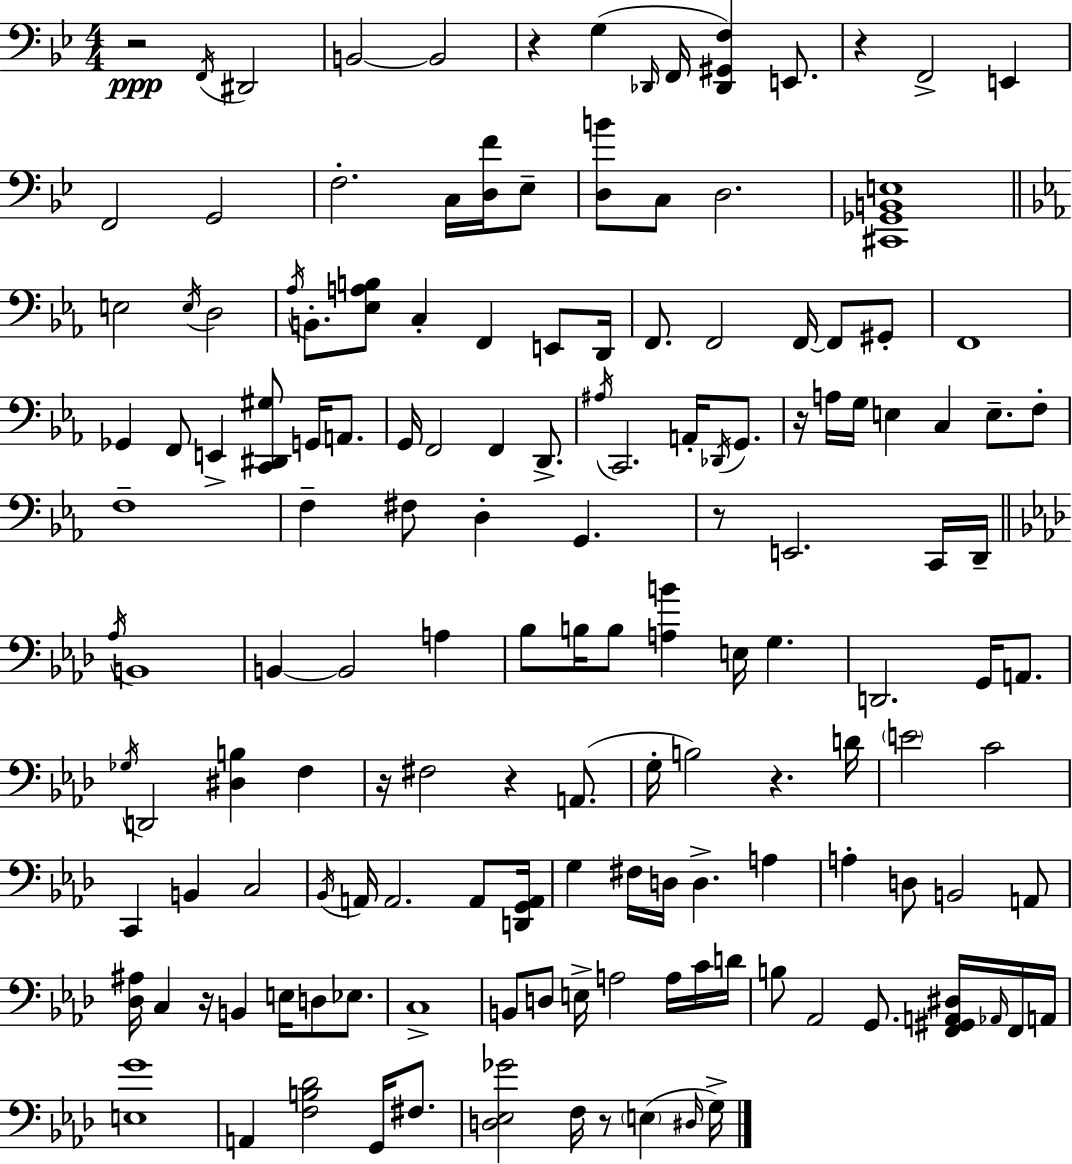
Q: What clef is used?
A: bass